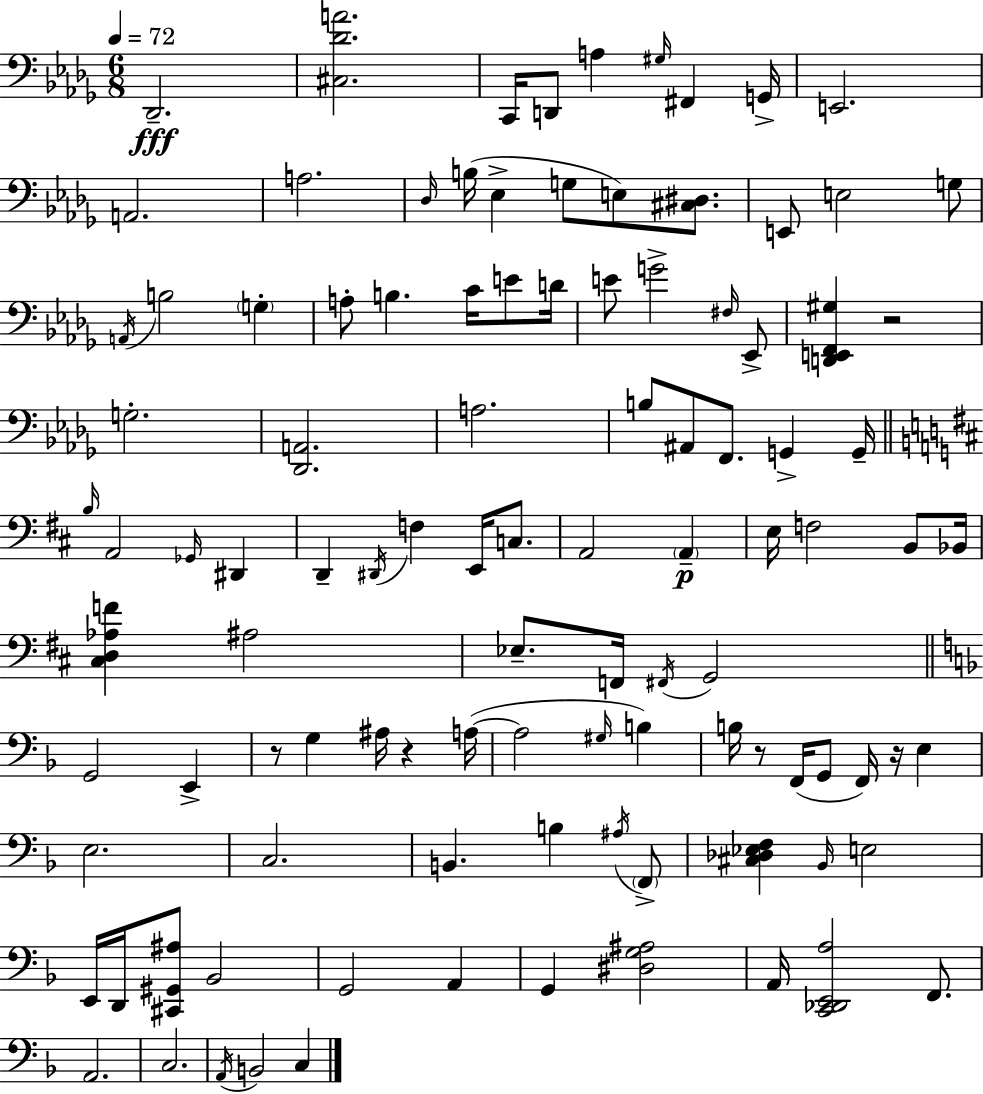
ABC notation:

X:1
T:
M:6/8
L:1/8
Q:1/4=72
K:Bbm clef=bass
!fff!!tenuto!D,,6 | [^C,D=A]6 | C,,/2 =D,, =A,2 {^G,/2} ^F,,2 !accent!=G,,/2 | =E,,6 |
=A,,6 | =A,6 | {D,/2} (=B,/2 !accent!E,2 =G, =E,) [^C,^D,]3/2 | =E,, =E,4 =G, |
{/=A,,/2} =B,4 .=G,2 | .=A, =B,3 C/2 =E =D/2 | =E !accent!=G4 {^F,/2} !accent!_E,, | [=D,,=E,,F,,^G,]2 z4 |
.=G,6 | [D,,=A,,]6 | =A,6 | =B, ^A,, F,,3/2 !accent!=G,,2 !tenuto!=G,,/2 ||
K:D clef=bass
{B,/2} A,,4 {_G,,/2} ^D,,2 | !tenuto!D,,2 {/^D,,/2} =F,2 E,,/2 =C,3/2 | A,,4 !p!!tenuto!A,,2 | E,/2 =F,4 B,, _B,,/2 |
[C,D,_A,=F]2 ^A,4 | !tenuto!_E,3/2 =F,,/2 {/^F,,/2} G,,4 ||
K:F clef=bass
G,,4 !accent!E,,2 | z G,2 ^A,/2 z2 (=A,/2- | A,4 {^G,/2} =B,2) | =B,/2 z (F,,/2 G,, F,,/2) z/2 E,2 |
E,6 | C,6 | =B,,3 =B,2 {/^A,/2} !accent!F,, | [^C,_D,_E,F,]2 {B,,/2} =E,4 |
E,,/2 D,,/2 [^C,,^G,,^A,] B,,4 | G,,4 A,,2 | G,,2 [^D,G,^A,]4 | A,,/2 [C,,_D,,E,,A,]4 F,,3/2 |
A,,6 | C,6 | {/A,,/2} =B,,4 C,2 |]